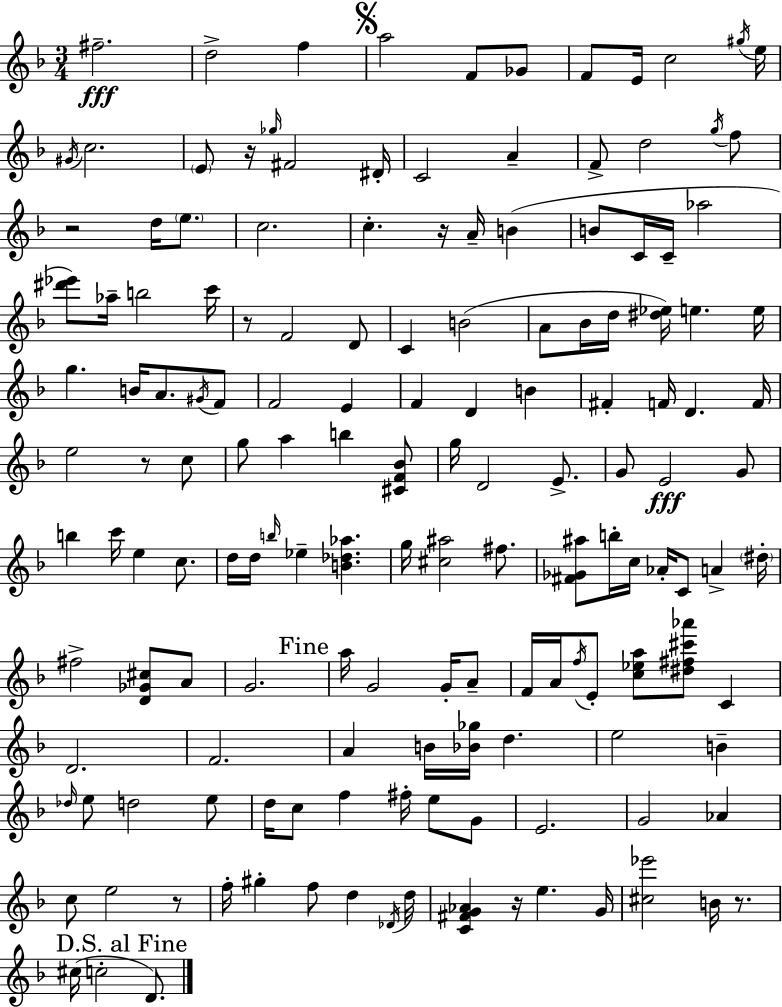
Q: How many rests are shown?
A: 8